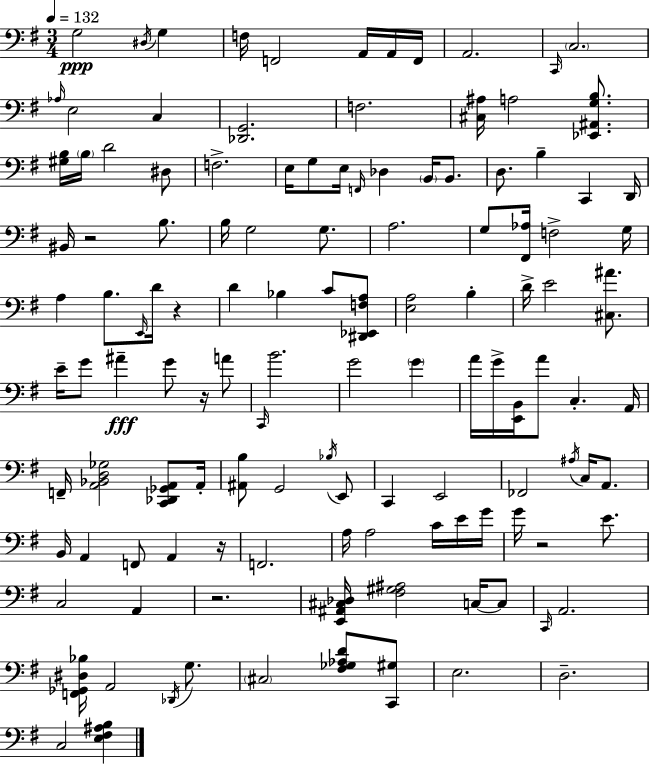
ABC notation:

X:1
T:
M:3/4
L:1/8
Q:1/4=132
K:Em clef=bass
!ppp!G,4 {/^D,/2} G,2 | =F,/2 =F,,4 A,,/2 A,,/2 =F,,/2 | A,,6 | {C,,/2} C,6 |
{_A,/2} E,4 C,2 | [_D,,G,,]6 | =F,6 | [^C,^A,]/2 =A,4 [_E,,^A,,G,B,]3/2 |
[^G,B,]/2 B,/2 D4 ^D, | !accent!=F,6 | E,/2 G, E,/2 {=F,,/2} _D,2 B,,/2 B,,3/2 | D,3/2 !tenuto!B,2 C,,2 D,,/2 |
^B,,/2 z4 =B,3/2 | B,/2 G,4 G,3/2 | A,6 | G, [F,,_A,]/2 !accent!=F,4 G,/2 |
A,2 B,3/2 {E,,/2} D/2 z2 | D2 _B,2 C [^D,,_E,,=F,A,] | [E,A,]4 .B,2 | !accent!D/2 E4 [^C,^A]3/2 |
!tenuto!E/2 G !fff!!tenuto!^A2 G z/2 =A | {C,,/2} B6 | G4 G2 | A/2 !accent!G/2 [E,,B,,]/2 A .C,3 A,,/2 |
!tenuto!=F,,/2 [A,,_B,,D,_G,]4 [C,,_D,,_G,,A,,] .A,,/2 | [^A,,B,] G,,4 {/_B,/2} E,, | C,,2 E,,4 | _F,,4 {/^A,/2} C,/2 =A,,3/2 |
B,,/2 A,,2 =F,, A,,2 z/2 | =F,,6 | A,/2 A,4 C/2 E/2 G/2 | G/2 z4 E3/2 |
C,4 A,,2 | z6 | [E,,^A,,^C,_D,]/2 [F,^G,^A,]4 =C,/2- =C, | {C,,/2} A,,6 |
[=F,,_G,,^D,_B,]/2 A,,4 {/_D,,/2} =G,3/2 | ^C,4 [F,_G,_A,D] [=C,,^G,] | E,6 | !tenuto!D,6 |
C,4 [E,F,^A,B,]2 |]